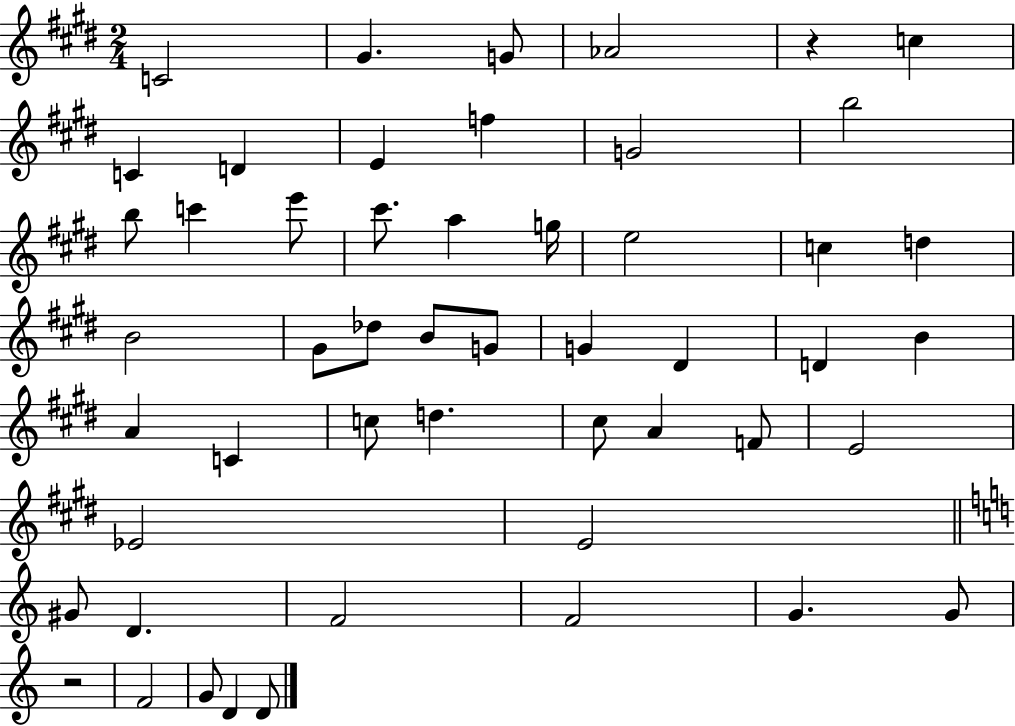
X:1
T:
M:2/4
L:1/8
K:E
=C4 | G3 =G | _A4 | z2 =c2 |
=C2 =D2 | E2 =f2 | =G4 | b4 |
b =c'2 e' | c'3/2 a2 =g/2 | e4 | =c2 =d2 |
B4 | G _d B =G | =G2 D2 | =D2 B2 |
A2 =C2 | =c =d3 | c A2 =F | E4 |
_E4 | E4 ||
K:C
^G D3 | F4 | F4 | G3 G |
z4 | F4 | G D2 D |]